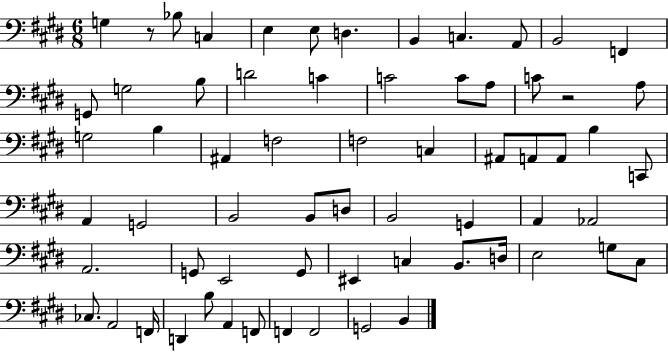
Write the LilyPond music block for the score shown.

{
  \clef bass
  \numericTimeSignature
  \time 6/8
  \key e \major
  g4 r8 bes8 c4 | e4 e8 d4. | b,4 c4. a,8 | b,2 f,4 | \break g,8 g2 b8 | d'2 c'4 | c'2 c'8 a8 | c'8 r2 a8 | \break g2 b4 | ais,4 f2 | f2 c4 | ais,8 a,8 a,8 b4 c,8 | \break a,4 g,2 | b,2 b,8 d8 | b,2 g,4 | a,4 aes,2 | \break a,2. | g,8 e,2 g,8 | eis,4 c4 b,8. d16 | e2 g8 cis8 | \break ces8. a,2 f,16 | d,4 b8 a,4 f,8 | f,4 f,2 | g,2 b,4 | \break \bar "|."
}